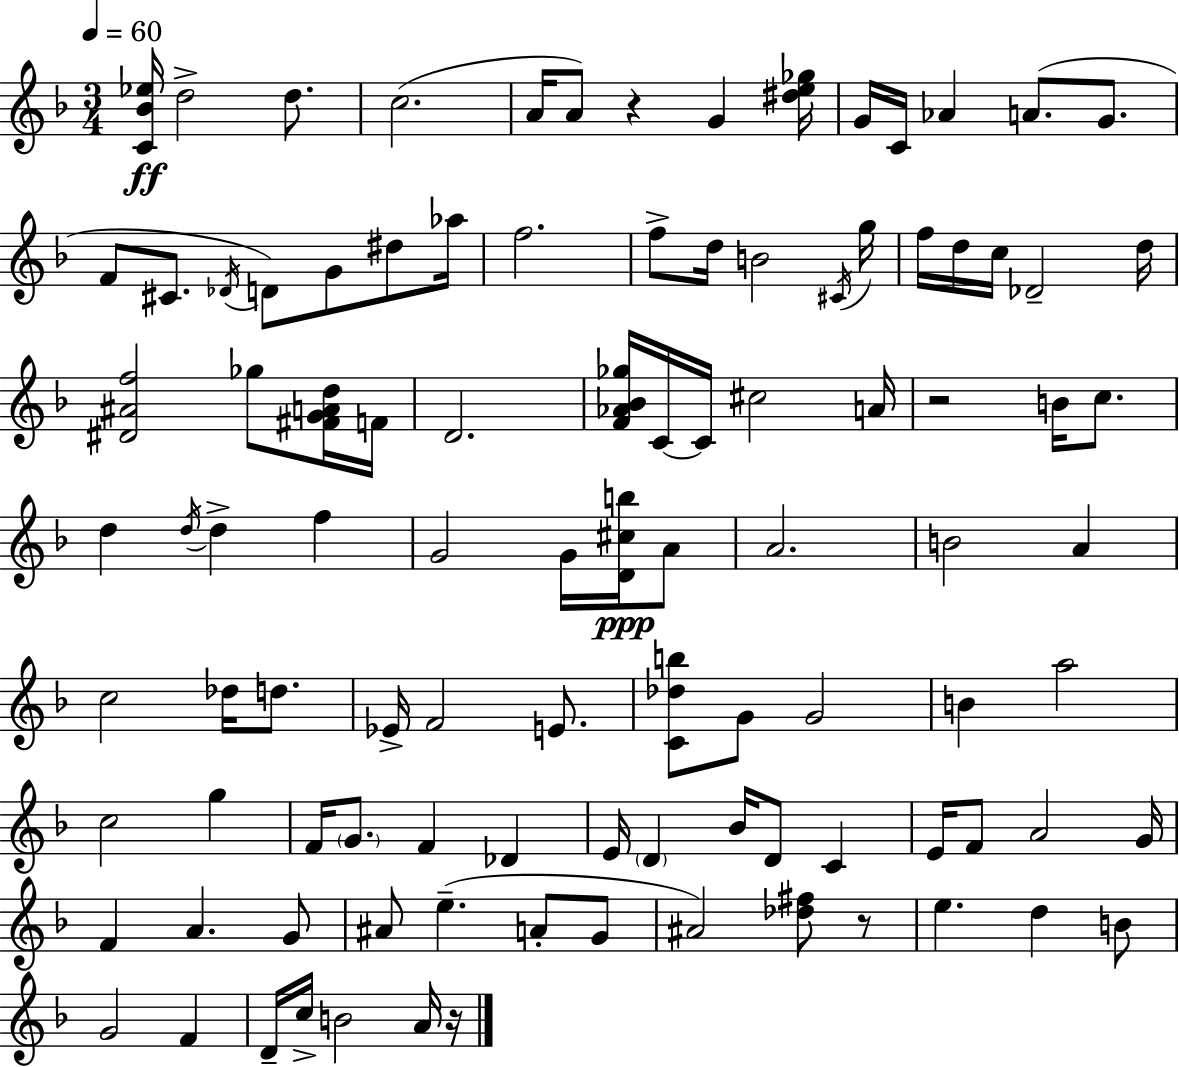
X:1
T:
M:3/4
L:1/8
Q:1/4=60
K:Dm
!ff![CB_e]/2 !accent!d4 d3/2 | (c6 | A/2 A) z2 G2 [^de_g]/2 | G/2 C/2 _A2 (=A3/2 G3/2 |
F ^C3/2 {/_D/2} =D) G ^d _a/2 | f6 | !accent!f d/2 =B4 {/^C/2} g/2 | f/2 d/2 c/2 !tenuto!_D4 =d/2 |
[^D^Af]4 _g [^F=G=A=d]/2 =F/2 | D6 | [F_AB_g]/2 C/2- C/2 ^c4 =A/2 | z4 =B/2 c3/2 |
d2 {/d/2} !accent!d2 f2 | G4 G/2 !ppp![D^c=b]/2 A | A6 | =B4 A2 |
c4 _d/2 =d3/2 | !accent!_E/2 F4 =E3/2 | [C_d=b] G G4 | =B2 a4 |
c4 g2 | F/2 G3/2 F2 _D2 | E/2 D2 B/2 D C2 | E/2 F A4 G/2 |
F2 A3 G | ^A (!tenuto!e3 .=A G | ^A4) [_d^f] z | e3 d2 =B |
G4 F2 | !tenuto!D/2 !accent!c/2 =B4 A/2 z/2 |]